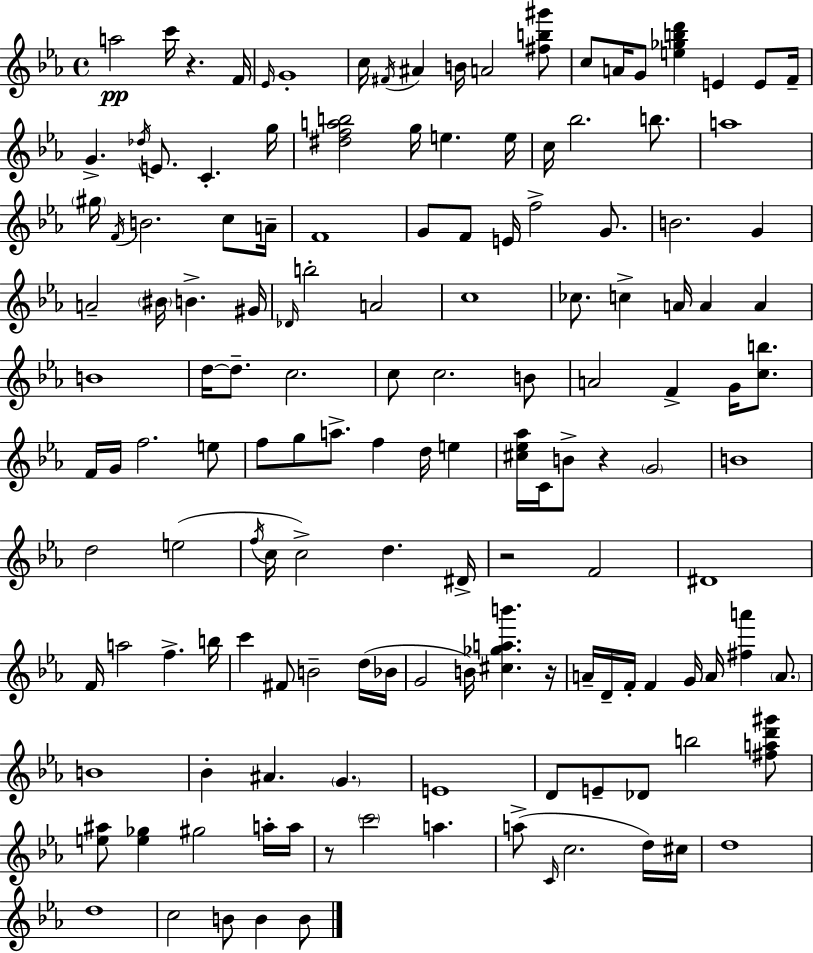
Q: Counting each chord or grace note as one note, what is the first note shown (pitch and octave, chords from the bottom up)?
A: A5